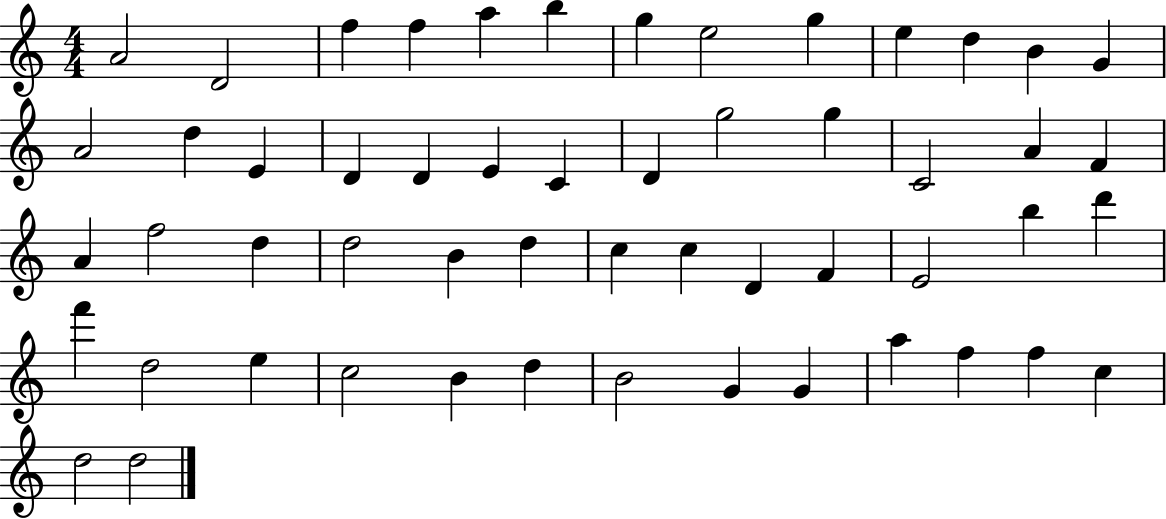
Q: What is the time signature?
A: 4/4